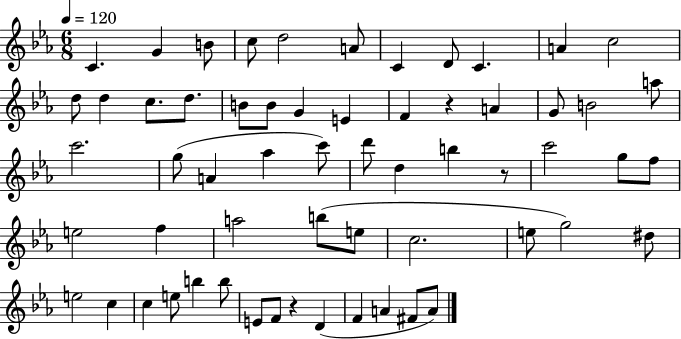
{
  \clef treble
  \numericTimeSignature
  \time 6/8
  \key ees \major
  \tempo 4 = 120
  c'4. g'4 b'8 | c''8 d''2 a'8 | c'4 d'8 c'4. | a'4 c''2 | \break d''8 d''4 c''8. d''8. | b'8 b'8 g'4 e'4 | f'4 r4 a'4 | g'8 b'2 a''8 | \break c'''2. | g''8( a'4 aes''4 c'''8) | d'''8 d''4 b''4 r8 | c'''2 g''8 f''8 | \break e''2 f''4 | a''2 b''8( e''8 | c''2. | e''8 g''2) dis''8 | \break e''2 c''4 | c''4 e''8 b''4 b''8 | e'8 f'8 r4 d'4( | f'4 a'4 fis'8 a'8) | \break \bar "|."
}